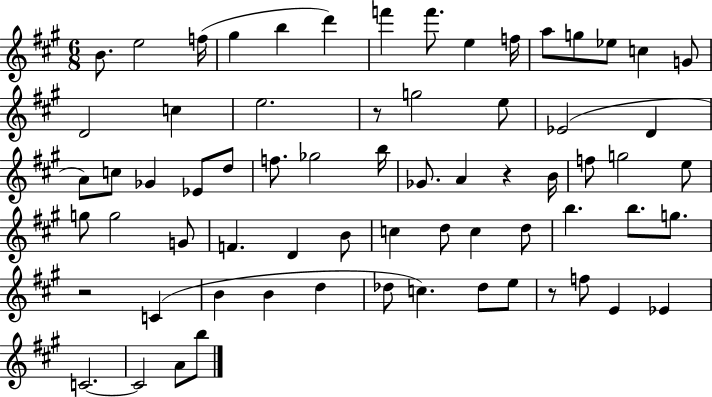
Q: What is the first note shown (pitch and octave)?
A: B4